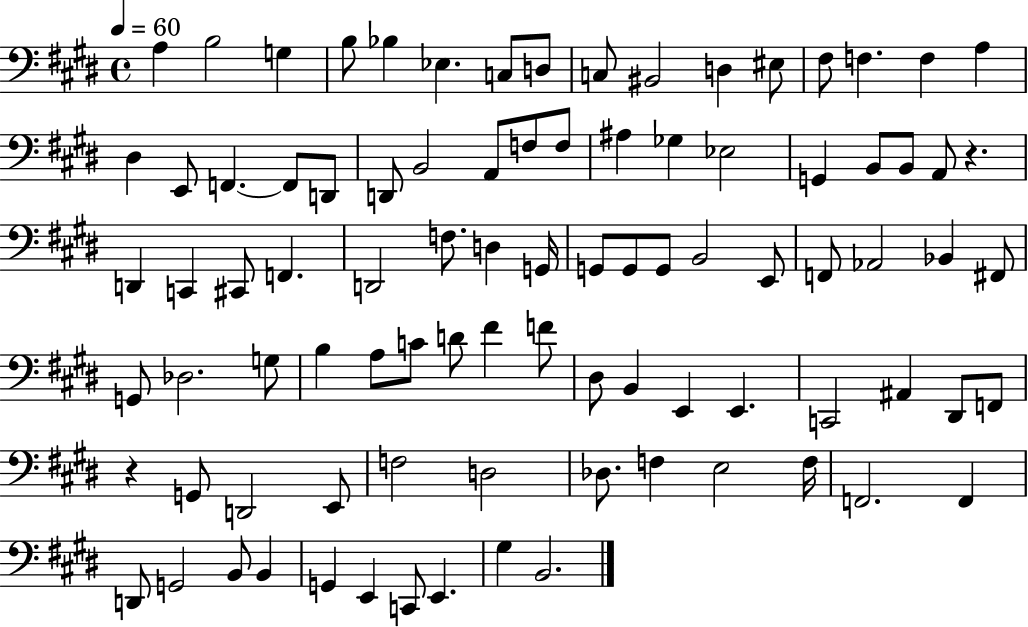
A3/q B3/h G3/q B3/e Bb3/q Eb3/q. C3/e D3/e C3/e B#2/h D3/q E#3/e F#3/e F3/q. F3/q A3/q D#3/q E2/e F2/q. F2/e D2/e D2/e B2/h A2/e F3/e F3/e A#3/q Gb3/q Eb3/h G2/q B2/e B2/e A2/e R/q. D2/q C2/q C#2/e F2/q. D2/h F3/e. D3/q G2/s G2/e G2/e G2/e B2/h E2/e F2/e Ab2/h Bb2/q F#2/e G2/e Db3/h. G3/e B3/q A3/e C4/e D4/e F#4/q F4/e D#3/e B2/q E2/q E2/q. C2/h A#2/q D#2/e F2/e R/q G2/e D2/h E2/e F3/h D3/h Db3/e. F3/q E3/h F3/s F2/h. F2/q D2/e G2/h B2/e B2/q G2/q E2/q C2/e E2/q. G#3/q B2/h.